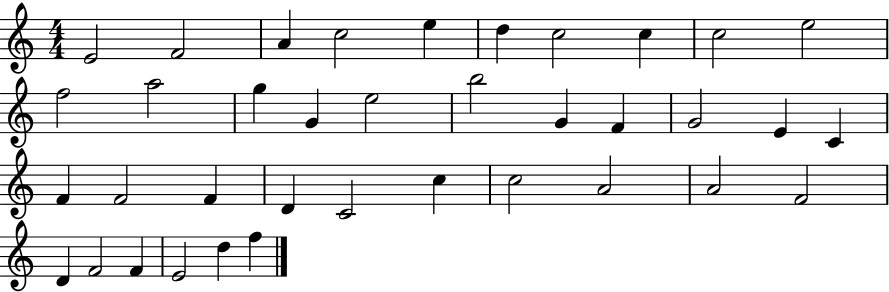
E4/h F4/h A4/q C5/h E5/q D5/q C5/h C5/q C5/h E5/h F5/h A5/h G5/q G4/q E5/h B5/h G4/q F4/q G4/h E4/q C4/q F4/q F4/h F4/q D4/q C4/h C5/q C5/h A4/h A4/h F4/h D4/q F4/h F4/q E4/h D5/q F5/q